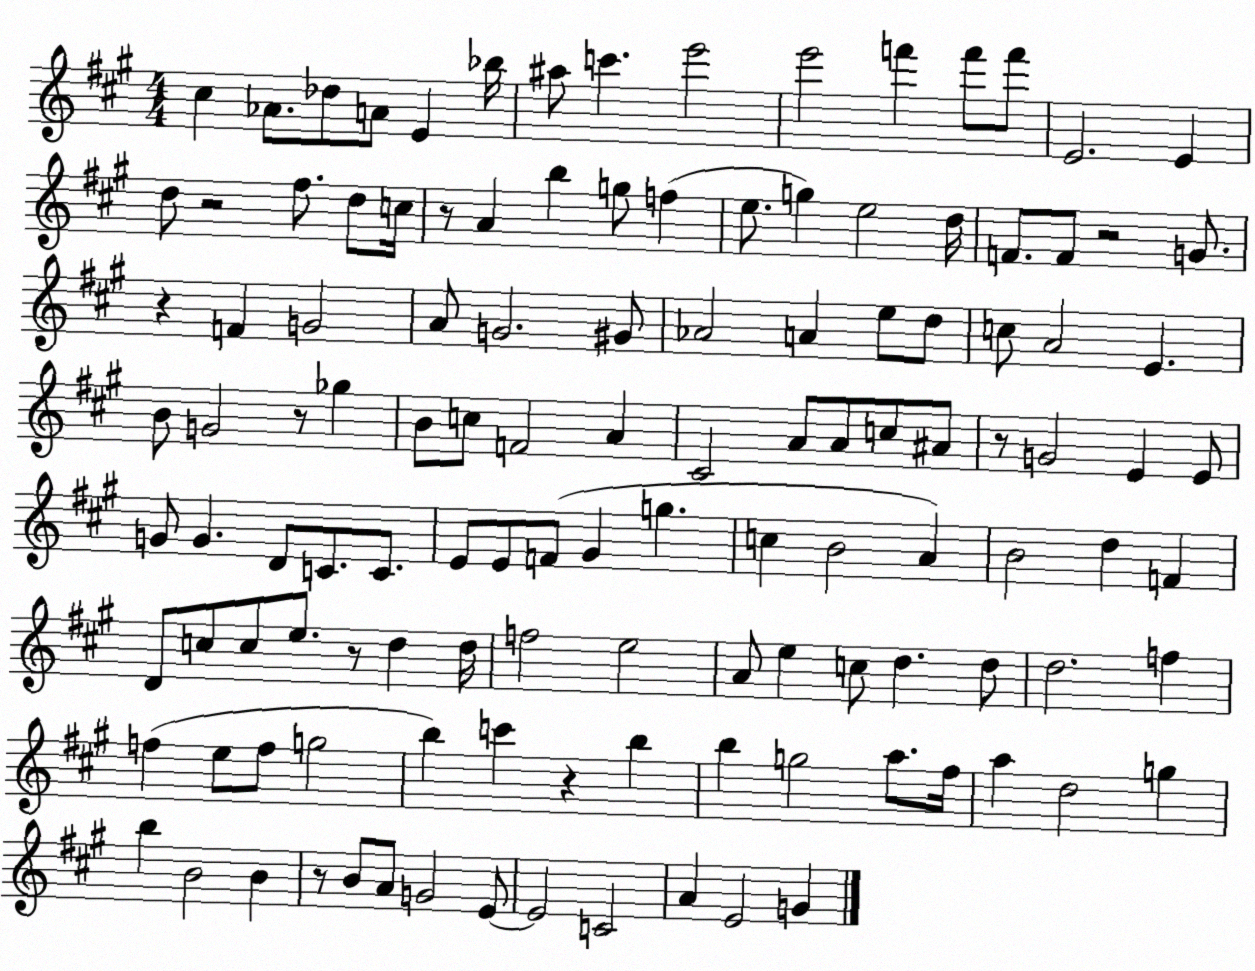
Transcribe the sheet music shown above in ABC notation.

X:1
T:
M:4/4
L:1/8
K:A
c2 _A3/2 _d =A E2 _b/2 | ^a =c'3 e'4 | e'4 =f'2 =f' =f' | E6 E2 |
d z4 f3/2 d =c/2 | z A2 b2 =g (=f2 | e3/2 =g2) e4 d/2 | =F3/2 =F z4 =G3/2 |
z2 =F2 =G4 | A =G6 ^G | _A4 =A2 e d | =c A4 E3 |
B =G4 z _g2 | B =c =F4 A2 | C4 A A =c ^A | z =G4 E2 E |
=G =G3 D =C3/2 =C3/2 | E E (=F G2 =g3 | =c2 B4 A2) | B4 d2 =F2 |
D =c =c e3/2 z d2 d/2 | =f4 e4 | A e2 =c d3 d | d6 =f2 |
(=f2 e =f =g4 | b2) =c'2 z2 b2 | b2 =g4 a3/2 f/2 | a2 d4 =g2 |
b2 B4 B2 | z B A =G4 E- | E4 =C4 | A2 E4 =G2 |]